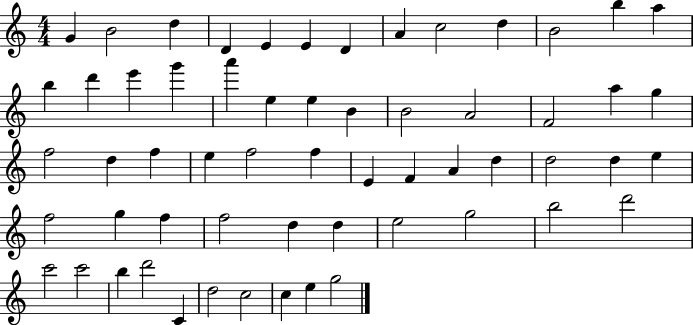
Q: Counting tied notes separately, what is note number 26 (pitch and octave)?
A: G5